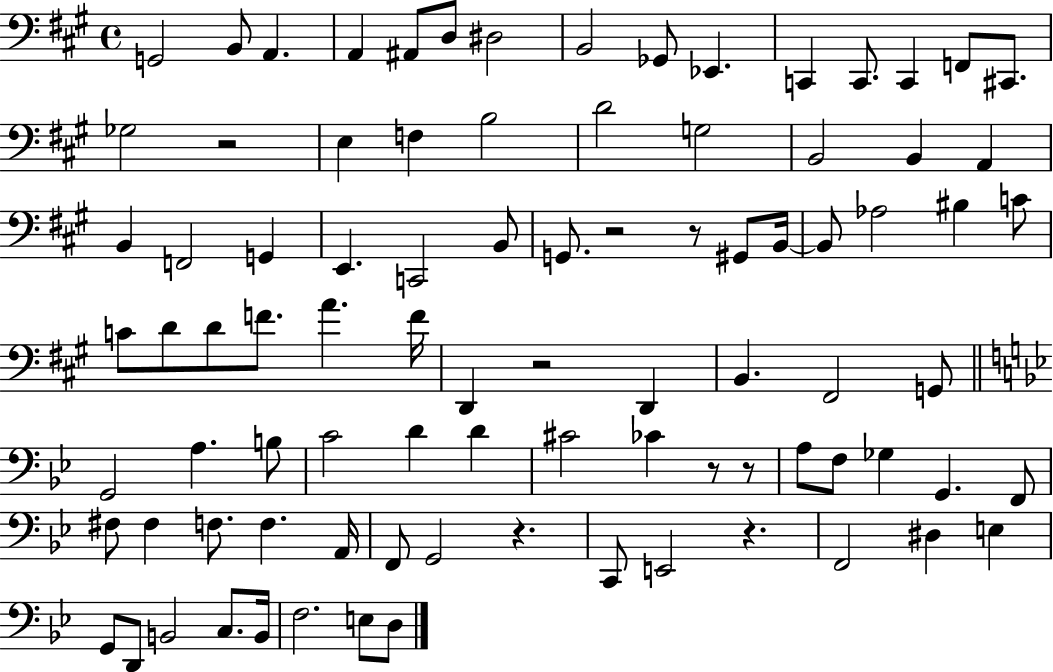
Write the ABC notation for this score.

X:1
T:
M:C
L:1/8
K:A clef=bass
=G,,4 B,, A,,3 | A,,2 ^A,, D, ^D,4 | B,,4 _G,, _E,,3 | =C,,2 =C,,3/2 =C,,2 =F,, ^C,,3/2 |
_G,4 z4 | E,2 =F,2 B,4 | D4 =G,4 | B,,4 B,,2 A,,2 |
B,,2 =F,,4 =G,,2 | E,,3 =C,,4 B,, | =G,,3/2 z4 z ^G,, B,,/2- | B,, _A,4 ^B,2 =C |
=C D D =F3/2 A3 =F/2 | D,,2 z4 D,,2 | B,,3 F,,4 =G,, ||
K:Bb clef=bass
G,,4 A,3 =B, | C4 D2 D2 | ^C4 _C2 z z | A, F, _G,2 =G,,3 F,, |
^F, ^F,2 =F,3/2 =F,3 A,,/2 | F,, G,,4 z3 | C,, =E,,4 z3 | F,,4 ^D,2 =E,2 |
G,, D,, =B,,4 C,3/2 =B,,/2 | F,6 =E, D, |]